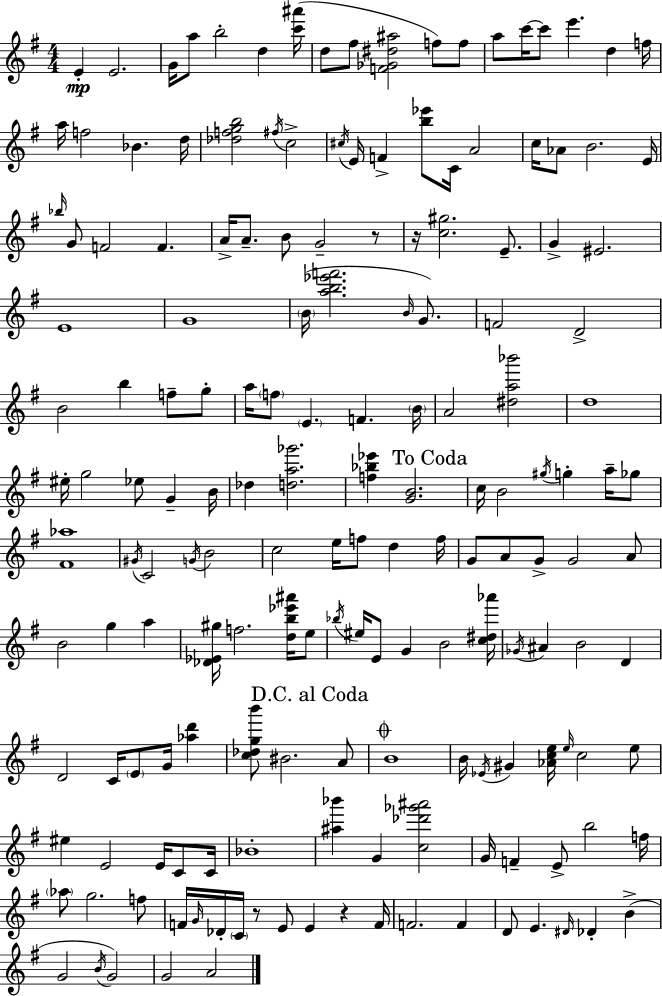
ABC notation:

X:1
T:
M:4/4
L:1/8
K:G
!mp!.E2 E6 | G/2 a .b4 d2 ([c'^a']/2 | d f [=F_G^d^a]4 =f) =f | a c'/2- c' e'3 d2 =f/2 |
a/2 =f4 _B3 d/2 | [_d=fgb]4 {/^f/2} !accent!c4 | {/^c/2} E/2 !accent!=F2 [b_e'] =C/2 A4 | c/2 _A B6 E/2 |
{_b/2} G =F4 =F3 | !accent!A/2 !tenuto!A3/2 B !tenuto!G4 z | z/2 [c^g]6 !tenuto!E3/2 | !accent!G2 ^E6 |
E8 | G8 | (B/2 [ab_e'=f']6 {B/2} G3/2) | =F4 !accent!D4 |
B4 b2 !tenuto!=f .g | a/2 =f E3 =F3 B/2 | A4 [^da_b']4 | d8 |
.^e/2 g4 _e !tenuto!G2 B/2 | _d2 [=da_g']6 | [=f_b_e']2 [G=B]6 "^To Coda"| c/2 B4 {/^g/2} .=g2 !tenuto!a/2 _g |
[F_a]8 | {/^G/2} C4 {/=G/2} B4 | c4 e/2 =f d2 =f/2 | G A !accent!G G4 A |
B4 g2 a2 | [_D_E^g]/2 =f6 [=db_e'^a']/2 =e | {/_b/2} ^e/2 =E G2 =B4 [c^d_a']/2 | {/_G/2} ^A2 B4 D2 |
D4 C/2 E G/2 [_ad']2 | [c_dgb'] ^B6 A "^D.C. al Coda"| !coda!B8 | B/2 {/_E/2} ^G2 [_Ac=e]/2 {=e/2} c4 =e |
^e2 =E4 =E/2 C C/2 | ._B8 | [^a_b']2 G2 [c_d'_g'^a']4 | G/2 !tenuto!=F2 !accent!E b4 =f/2 |
_a g6 =f | =F/2 {G/2} ._D/2 C/2 z E E2 z2 =F/2 | =F6 =F2 | D E3 {^D/2} ._D2 (!accent!B2 |
G4 {/B/2} G4) | G4 A4 |]